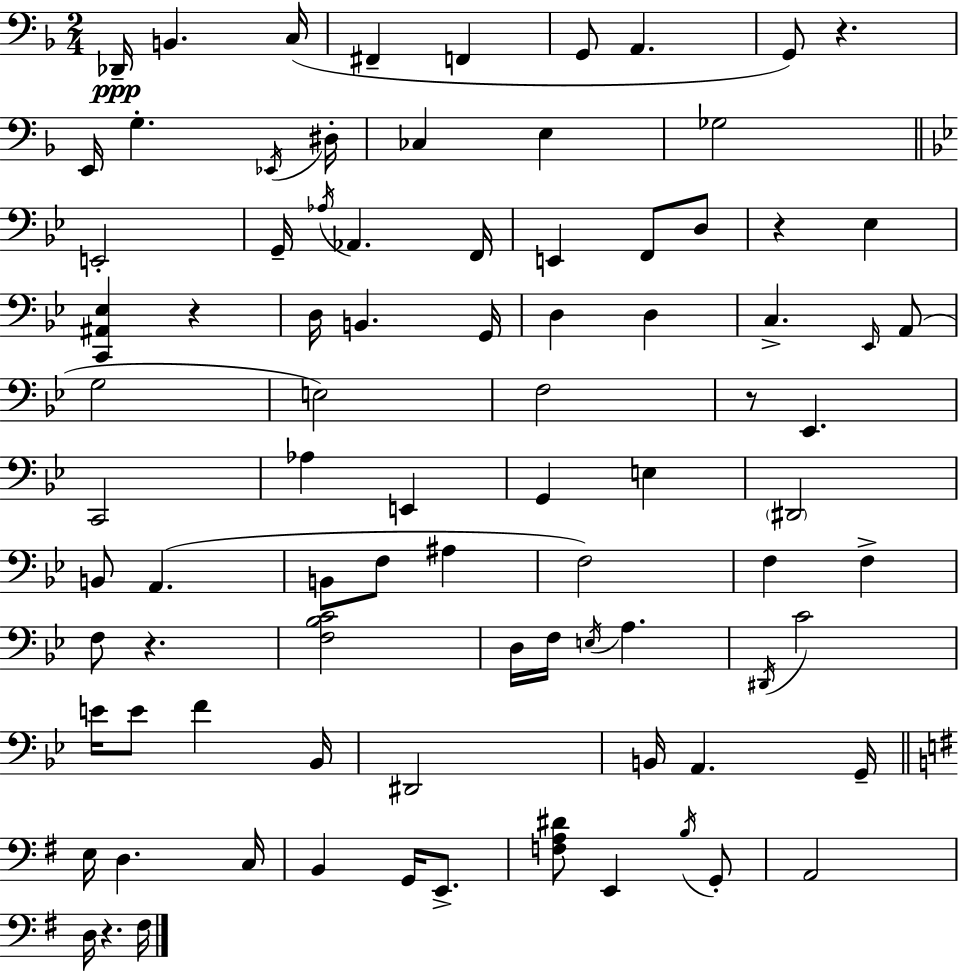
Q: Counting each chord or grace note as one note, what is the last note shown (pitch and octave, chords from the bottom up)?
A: F#3